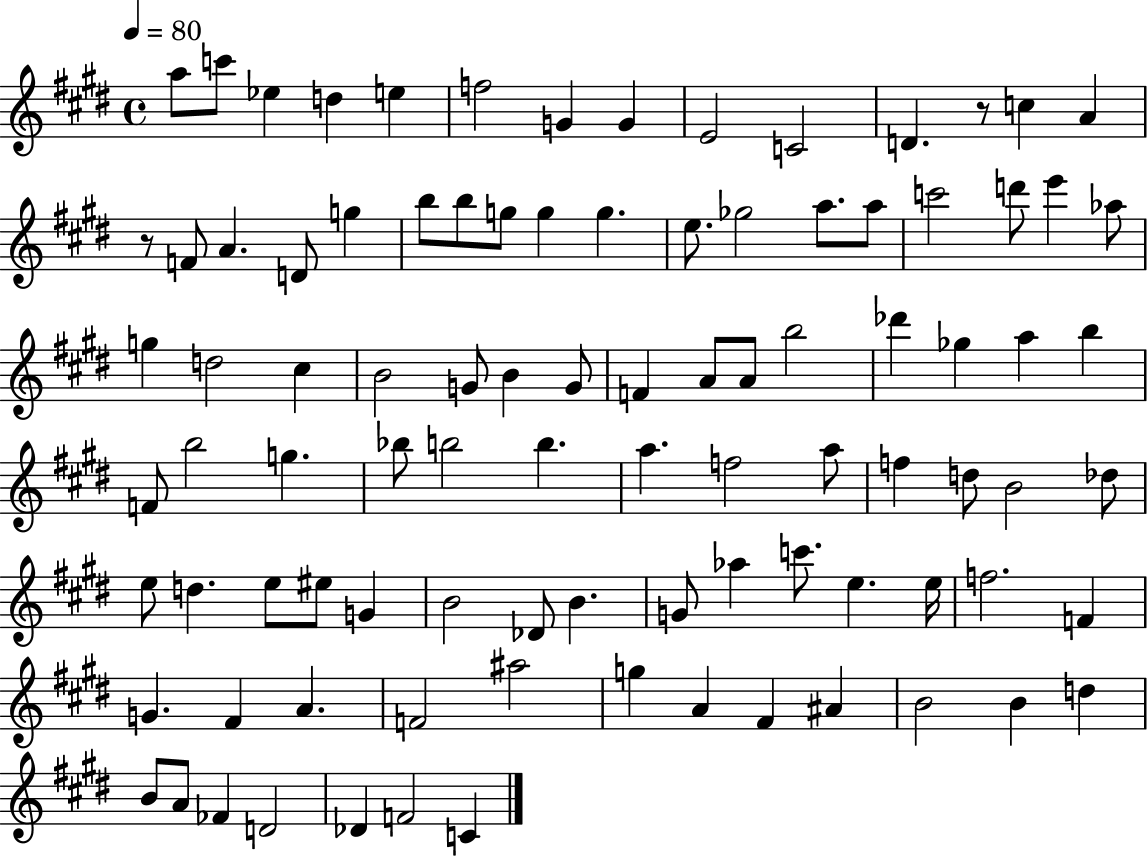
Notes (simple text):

A5/e C6/e Eb5/q D5/q E5/q F5/h G4/q G4/q E4/h C4/h D4/q. R/e C5/q A4/q R/e F4/e A4/q. D4/e G5/q B5/e B5/e G5/e G5/q G5/q. E5/e. Gb5/h A5/e. A5/e C6/h D6/e E6/q Ab5/e G5/q D5/h C#5/q B4/h G4/e B4/q G4/e F4/q A4/e A4/e B5/h Db6/q Gb5/q A5/q B5/q F4/e B5/h G5/q. Bb5/e B5/h B5/q. A5/q. F5/h A5/e F5/q D5/e B4/h Db5/e E5/e D5/q. E5/e E#5/e G4/q B4/h Db4/e B4/q. G4/e Ab5/q C6/e. E5/q. E5/s F5/h. F4/q G4/q. F#4/q A4/q. F4/h A#5/h G5/q A4/q F#4/q A#4/q B4/h B4/q D5/q B4/e A4/e Fb4/q D4/h Db4/q F4/h C4/q